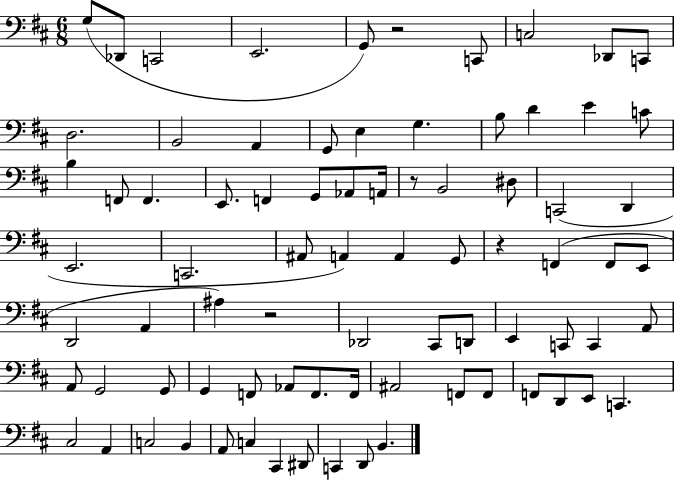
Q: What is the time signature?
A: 6/8